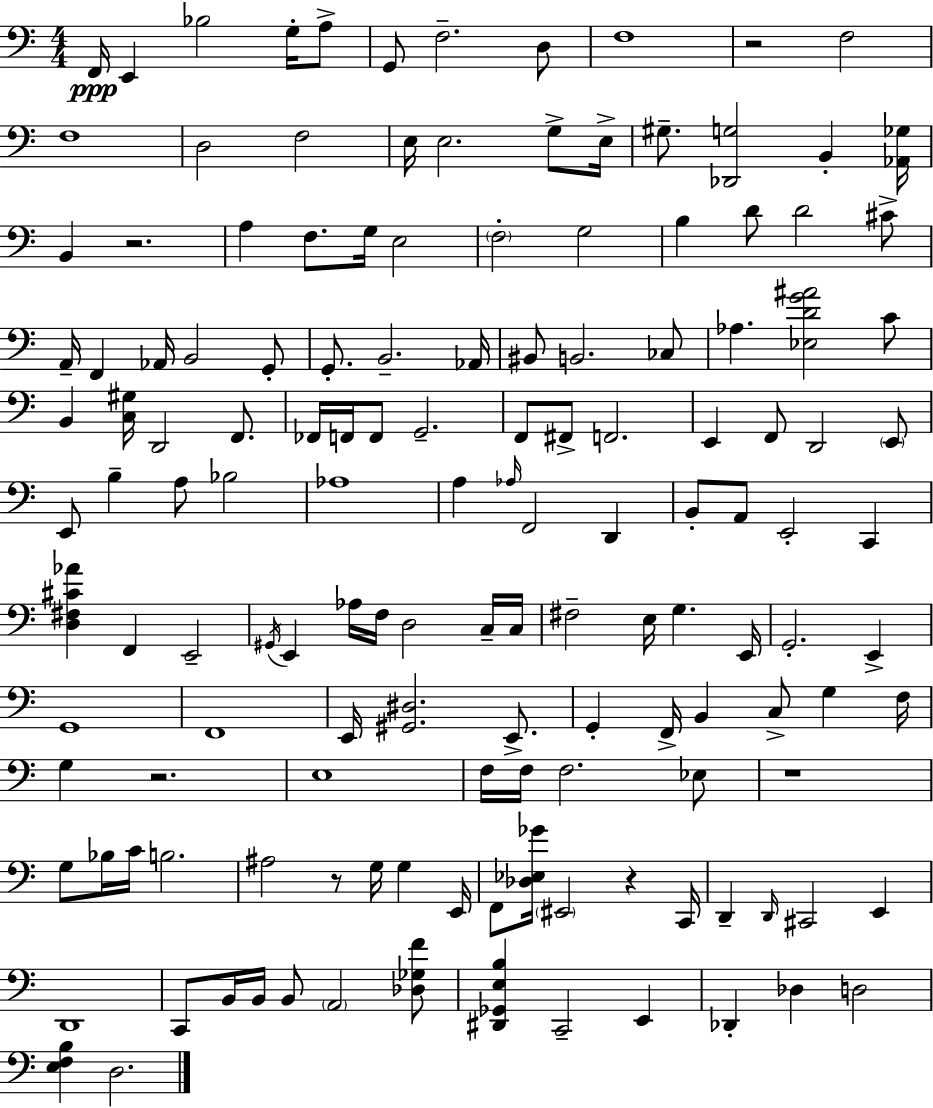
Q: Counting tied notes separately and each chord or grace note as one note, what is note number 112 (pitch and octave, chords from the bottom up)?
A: A#3